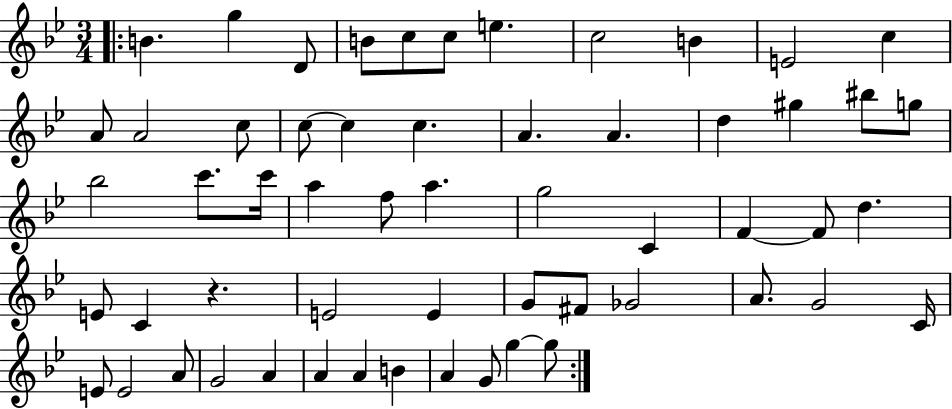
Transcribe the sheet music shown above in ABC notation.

X:1
T:
M:3/4
L:1/8
K:Bb
|: =B3 g2 D | =B c c =e3 | c4 =B2 | =E4 c2 |
A A4 c | c- c2 c3 | A3 A3 | d2 ^g2 ^b =g |
b4 c'3/2 c'/2 | a2 f a3 | g4 C2 | F2- F d3 |
=E C2 z3 | =E4 =E2 | G ^F _G4 | A3/2 G4 C/2 |
=E =E4 A | G4 A2 | A2 A2 =B2 | A2 G g2- g :|